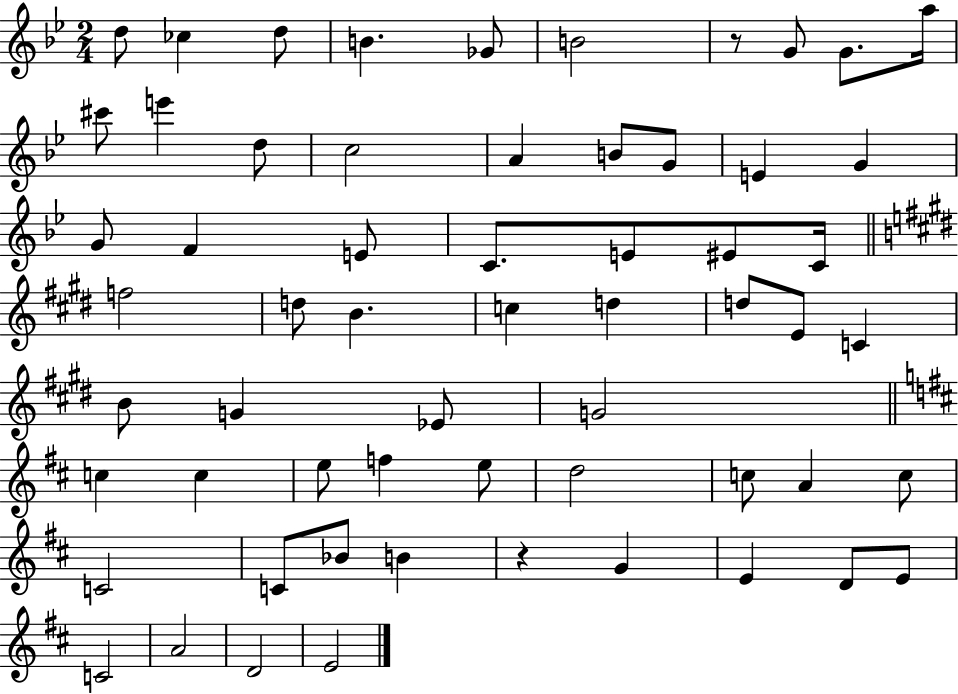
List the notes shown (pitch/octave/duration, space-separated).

D5/e Cb5/q D5/e B4/q. Gb4/e B4/h R/e G4/e G4/e. A5/s C#6/e E6/q D5/e C5/h A4/q B4/e G4/e E4/q G4/q G4/e F4/q E4/e C4/e. E4/e E#4/e C4/s F5/h D5/e B4/q. C5/q D5/q D5/e E4/e C4/q B4/e G4/q Eb4/e G4/h C5/q C5/q E5/e F5/q E5/e D5/h C5/e A4/q C5/e C4/h C4/e Bb4/e B4/q R/q G4/q E4/q D4/e E4/e C4/h A4/h D4/h E4/h